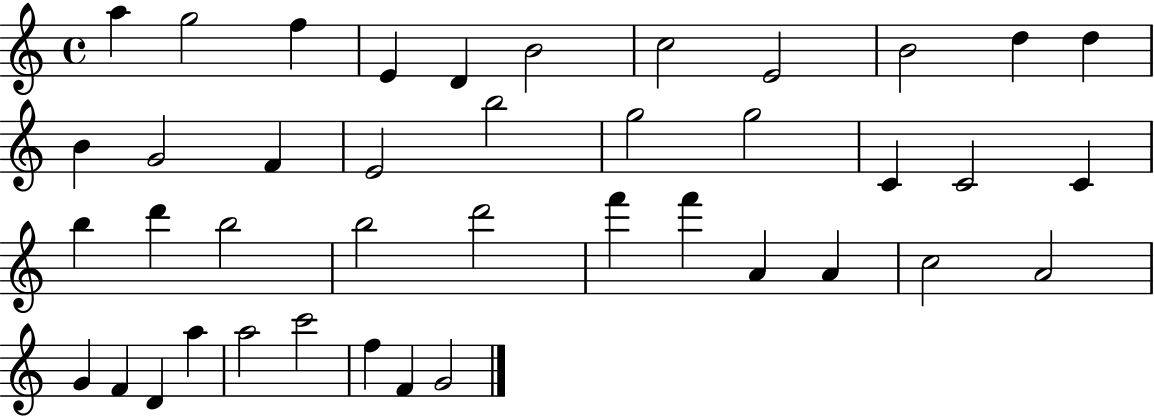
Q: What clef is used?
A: treble